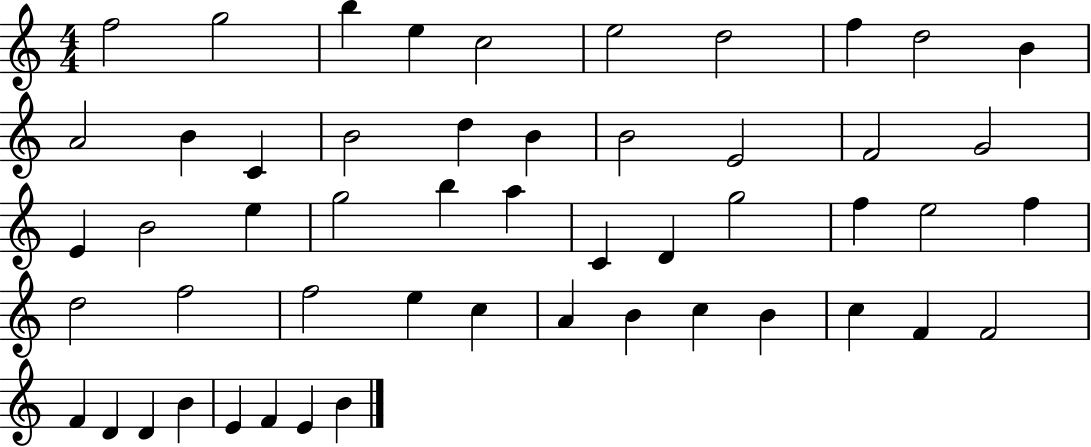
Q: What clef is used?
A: treble